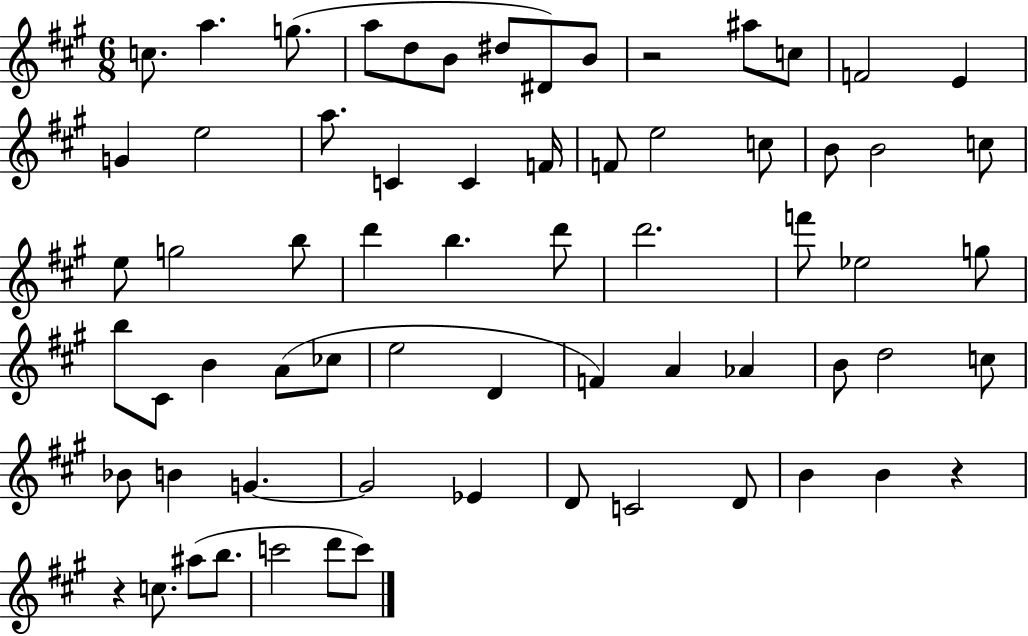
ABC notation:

X:1
T:
M:6/8
L:1/8
K:A
=c3/2 a3 (=g3/2 | a d B ^d ^D) B | z4 ^a =c | =F4 E2 |
=G2 e4 | a3/2 =C2 =C2 =F/2 | =F e4 =c | B B4 =c |
e =g4 b | d'2 b3 d' | d'6 | =f' _e4 =g |
b C B2 (A _c | e4 D2 | =F2) A2 _A2 | B d4 =c |
_B =B2 =G3- | =G4 _E2 | D =C4 D | B2 B2 z2 |
z2 =c3/2 (^a b3/2 | =c'4 d' =c') |]